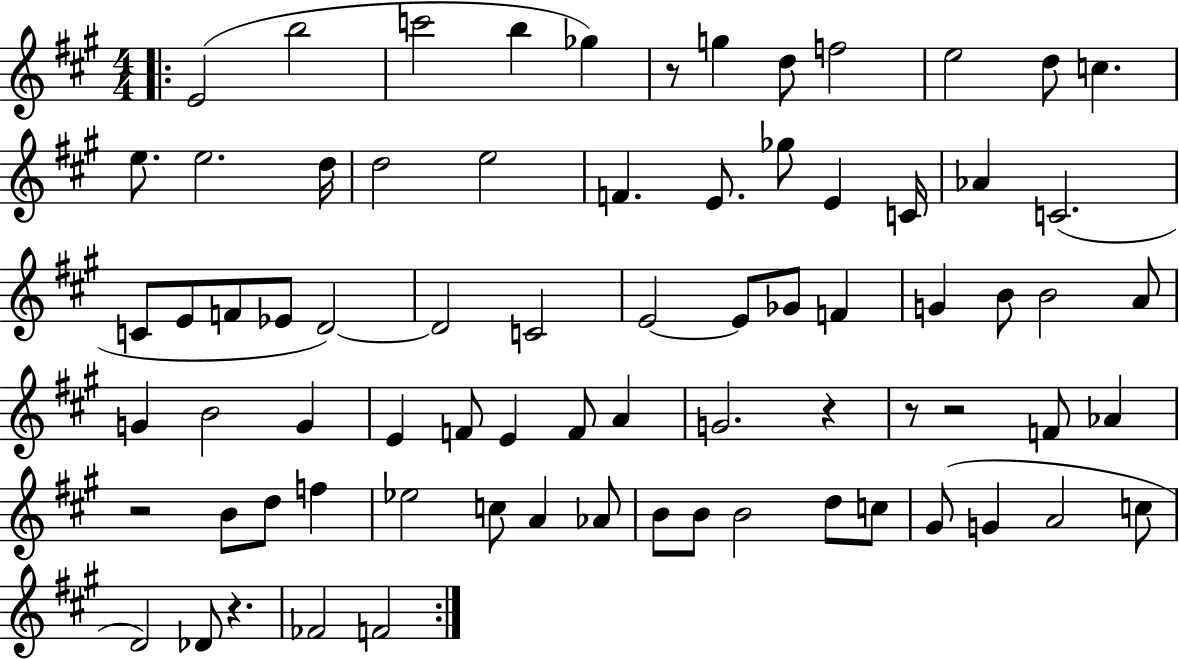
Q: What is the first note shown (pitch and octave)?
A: E4